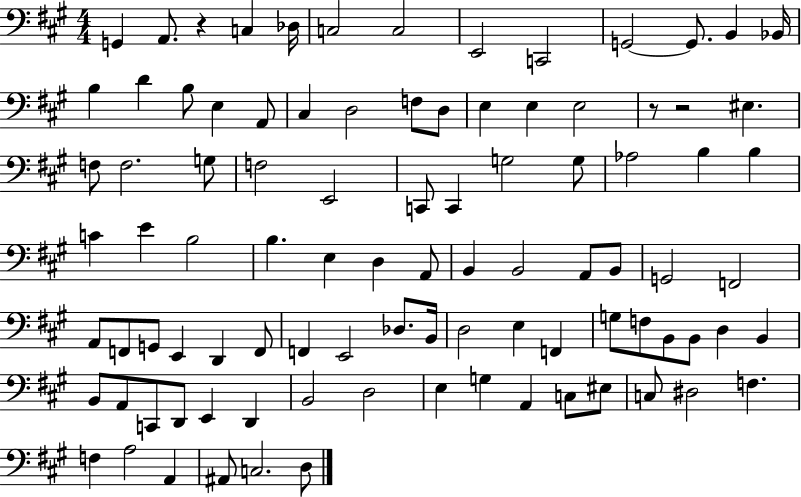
{
  \clef bass
  \numericTimeSignature
  \time 4/4
  \key a \major
  g,4 a,8. r4 c4 des16 | c2 c2 | e,2 c,2 | g,2~ g,8. b,4 bes,16 | \break b4 d'4 b8 e4 a,8 | cis4 d2 f8 d8 | e4 e4 e2 | r8 r2 eis4. | \break f8 f2. g8 | f2 e,2 | c,8 c,4 g2 g8 | aes2 b4 b4 | \break c'4 e'4 b2 | b4. e4 d4 a,8 | b,4 b,2 a,8 b,8 | g,2 f,2 | \break a,8 f,8 g,8 e,4 d,4 f,8 | f,4 e,2 des8. b,16 | d2 e4 f,4 | g8 f8 b,8 b,8 d4 b,4 | \break b,8 a,8 c,8 d,8 e,4 d,4 | b,2 d2 | e4 g4 a,4 c8 eis8 | c8 dis2 f4. | \break f4 a2 a,4 | ais,8 c2. d8 | \bar "|."
}